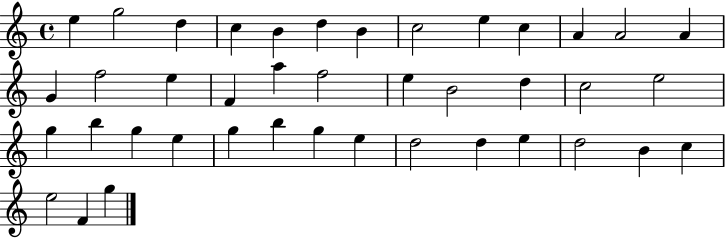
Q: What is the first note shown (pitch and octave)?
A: E5